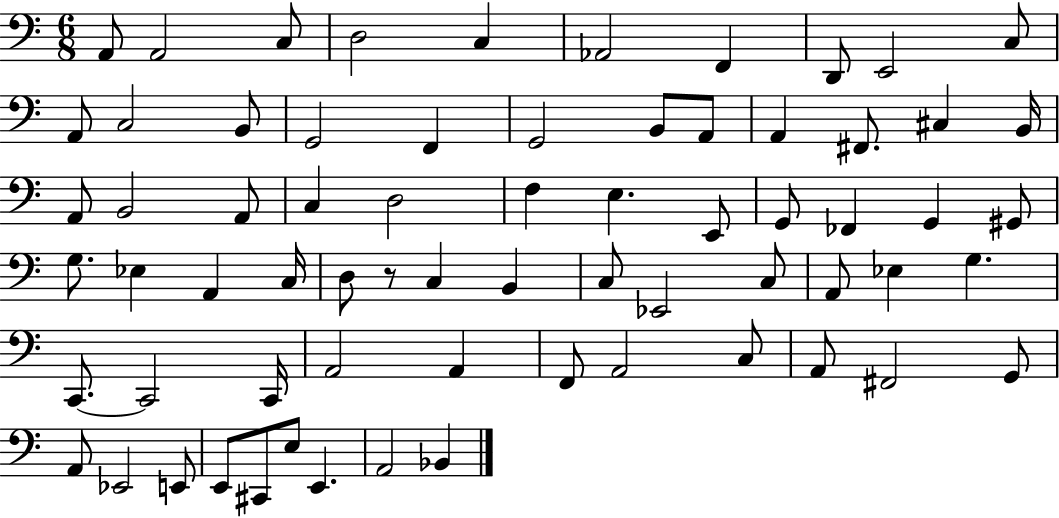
{
  \clef bass
  \numericTimeSignature
  \time 6/8
  \key c \major
  a,8 a,2 c8 | d2 c4 | aes,2 f,4 | d,8 e,2 c8 | \break a,8 c2 b,8 | g,2 f,4 | g,2 b,8 a,8 | a,4 fis,8. cis4 b,16 | \break a,8 b,2 a,8 | c4 d2 | f4 e4. e,8 | g,8 fes,4 g,4 gis,8 | \break g8. ees4 a,4 c16 | d8 r8 c4 b,4 | c8 ees,2 c8 | a,8 ees4 g4. | \break c,8.~ c,2 c,16 | a,2 a,4 | f,8 a,2 c8 | a,8 fis,2 g,8 | \break a,8 ees,2 e,8 | e,8 cis,8 e8 e,4. | a,2 bes,4 | \bar "|."
}